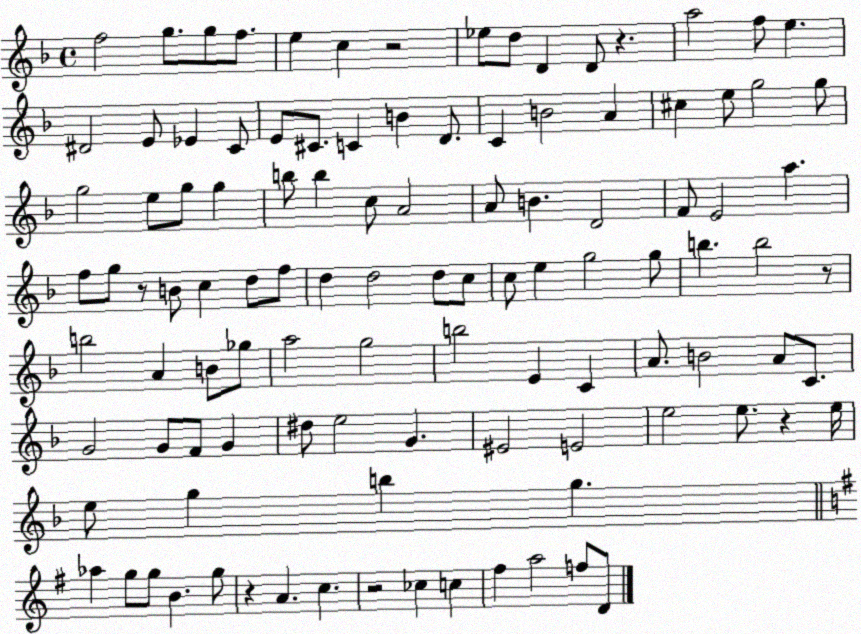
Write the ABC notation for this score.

X:1
T:
M:C
L:1/8
K:F
f4 g3/2 g f3/2 | e2 c2 z4 | _e d D2 D z3 | a4 f e3 |
^D4 E _E2 C | E ^C3/2 =C2 =B2 D3/2 | C2 =B4 A2 | ^c2 e g4 g |
g4 e g g2 | =b =b2 c A4 | A =B3 D4 | F E4 a3 |
f g z =B c2 d f | d2 d4 d c | c e2 g4 g | =b3 =b4 z |
=b4 A2 =B _g | a4 g4 | =b4 E2 C2 | A3/2 =B4 A C3/2 |
G4 G F G2 | ^d e4 G3 | ^E4 =E4 | e4 e3/2 z2 e/2 |
e g2 =b2 g3 ||
K:Em
_a2 g g B3 g | z2 A3 c3 | z4 _c2 =c2 | f2 a4 =f D |]